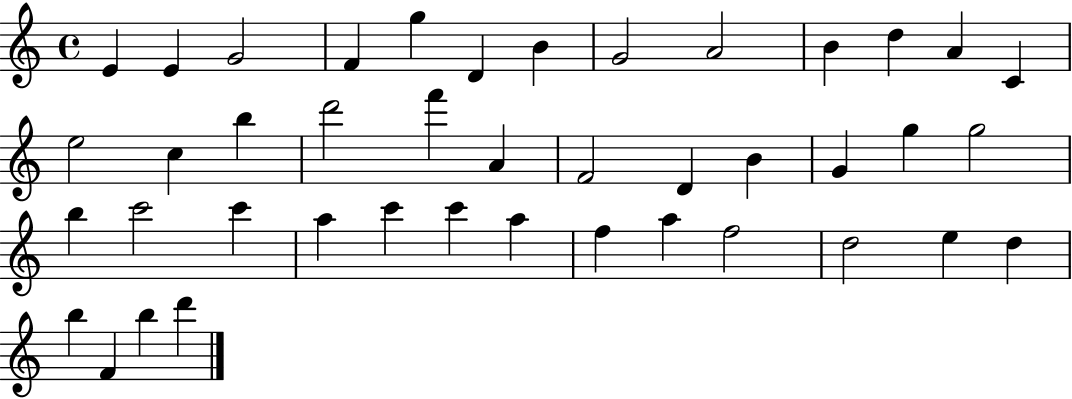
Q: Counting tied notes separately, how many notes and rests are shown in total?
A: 42